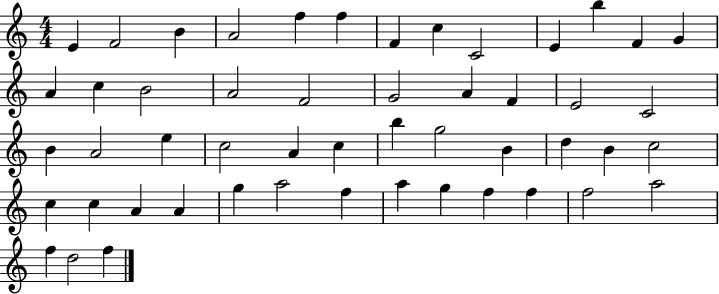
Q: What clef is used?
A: treble